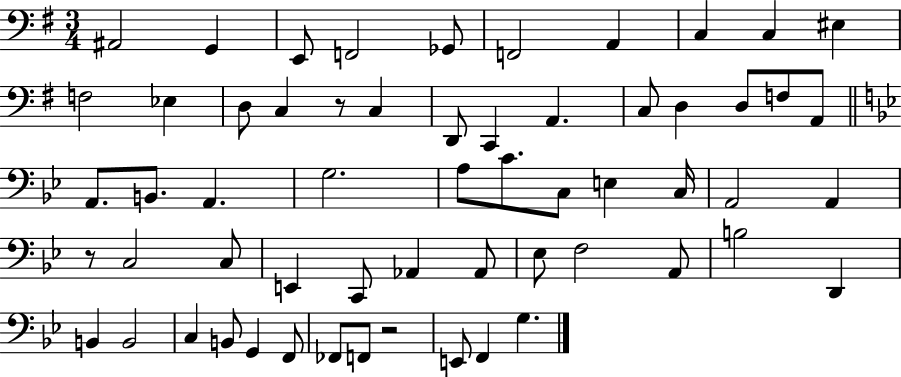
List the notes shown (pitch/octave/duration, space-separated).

A#2/h G2/q E2/e F2/h Gb2/e F2/h A2/q C3/q C3/q E#3/q F3/h Eb3/q D3/e C3/q R/e C3/q D2/e C2/q A2/q. C3/e D3/q D3/e F3/e A2/e A2/e. B2/e. A2/q. G3/h. A3/e C4/e. C3/e E3/q C3/s A2/h A2/q R/e C3/h C3/e E2/q C2/e Ab2/q Ab2/e Eb3/e F3/h A2/e B3/h D2/q B2/q B2/h C3/q B2/e G2/q F2/e Fb2/e F2/e R/h E2/e F2/q G3/q.